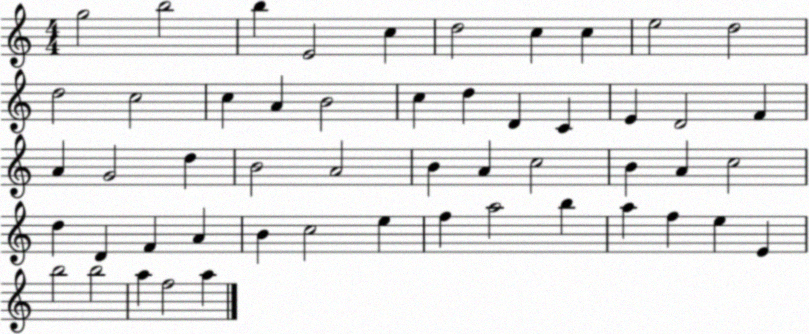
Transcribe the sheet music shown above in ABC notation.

X:1
T:
M:4/4
L:1/8
K:C
g4 b4 | b2 E4 c2 | d4 c2 c2 | e4 d4 |
d4 c4 | c2 A2 B4 | c2 d2 D2 C2 | E2 D4 F2 |
A2 G4 d2 | B4 A4 | B2 A2 c4 | B2 A2 c4 |
d2 D2 F2 A2 | B2 c4 e2 | f2 a4 b2 | a2 f2 e2 E2 |
b4 b4 | a2 f4 a2 |]